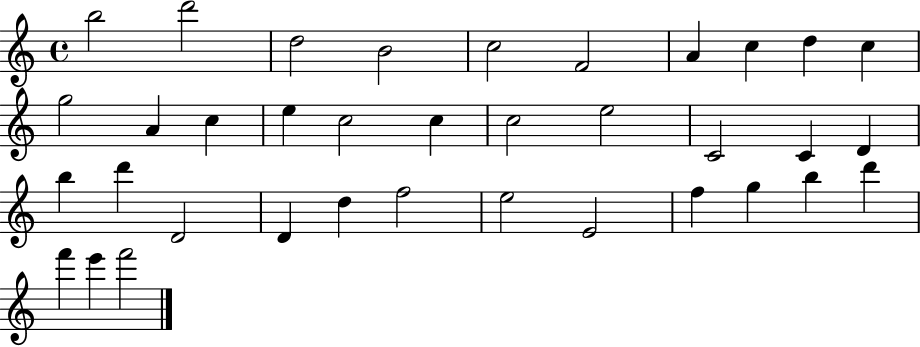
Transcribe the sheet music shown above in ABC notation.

X:1
T:
M:C
L:1/8
K:C
b4 d'4 | d4 B4 | c4 F4 | A2 c2 d2 c2 |
g4 A2 c2 | e2 c4 c2 | c4 e4 | C4 C2 D2 |
b2 d'2 D4 | D2 d2 f4 | e4 E4 | f2 g2 b2 d'2 |
f'2 e'2 f'4 |]